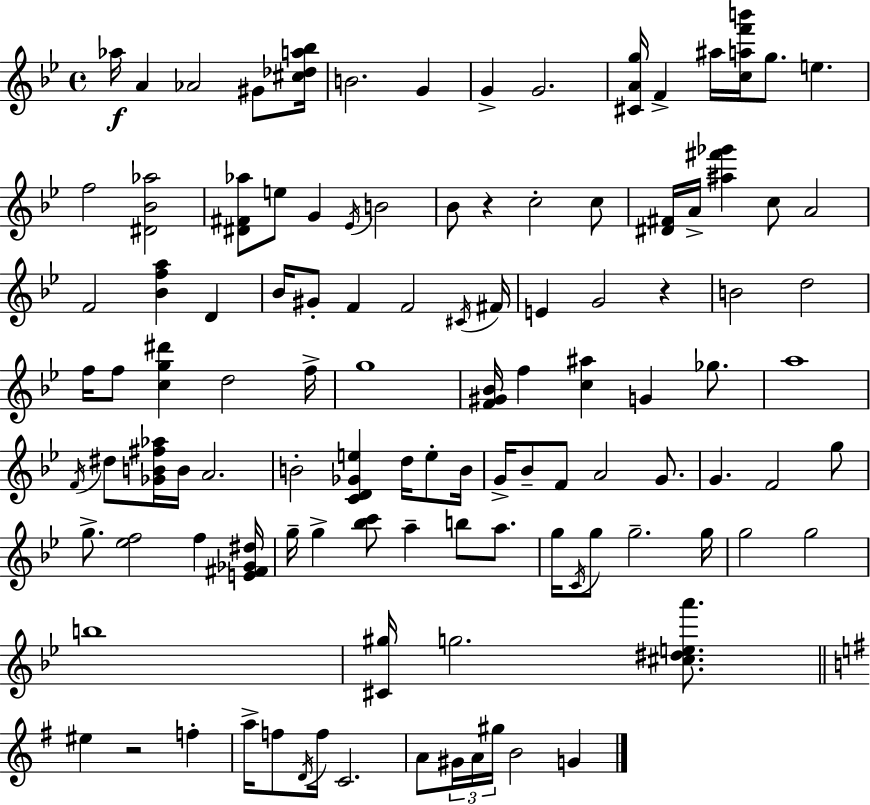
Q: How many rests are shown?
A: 3